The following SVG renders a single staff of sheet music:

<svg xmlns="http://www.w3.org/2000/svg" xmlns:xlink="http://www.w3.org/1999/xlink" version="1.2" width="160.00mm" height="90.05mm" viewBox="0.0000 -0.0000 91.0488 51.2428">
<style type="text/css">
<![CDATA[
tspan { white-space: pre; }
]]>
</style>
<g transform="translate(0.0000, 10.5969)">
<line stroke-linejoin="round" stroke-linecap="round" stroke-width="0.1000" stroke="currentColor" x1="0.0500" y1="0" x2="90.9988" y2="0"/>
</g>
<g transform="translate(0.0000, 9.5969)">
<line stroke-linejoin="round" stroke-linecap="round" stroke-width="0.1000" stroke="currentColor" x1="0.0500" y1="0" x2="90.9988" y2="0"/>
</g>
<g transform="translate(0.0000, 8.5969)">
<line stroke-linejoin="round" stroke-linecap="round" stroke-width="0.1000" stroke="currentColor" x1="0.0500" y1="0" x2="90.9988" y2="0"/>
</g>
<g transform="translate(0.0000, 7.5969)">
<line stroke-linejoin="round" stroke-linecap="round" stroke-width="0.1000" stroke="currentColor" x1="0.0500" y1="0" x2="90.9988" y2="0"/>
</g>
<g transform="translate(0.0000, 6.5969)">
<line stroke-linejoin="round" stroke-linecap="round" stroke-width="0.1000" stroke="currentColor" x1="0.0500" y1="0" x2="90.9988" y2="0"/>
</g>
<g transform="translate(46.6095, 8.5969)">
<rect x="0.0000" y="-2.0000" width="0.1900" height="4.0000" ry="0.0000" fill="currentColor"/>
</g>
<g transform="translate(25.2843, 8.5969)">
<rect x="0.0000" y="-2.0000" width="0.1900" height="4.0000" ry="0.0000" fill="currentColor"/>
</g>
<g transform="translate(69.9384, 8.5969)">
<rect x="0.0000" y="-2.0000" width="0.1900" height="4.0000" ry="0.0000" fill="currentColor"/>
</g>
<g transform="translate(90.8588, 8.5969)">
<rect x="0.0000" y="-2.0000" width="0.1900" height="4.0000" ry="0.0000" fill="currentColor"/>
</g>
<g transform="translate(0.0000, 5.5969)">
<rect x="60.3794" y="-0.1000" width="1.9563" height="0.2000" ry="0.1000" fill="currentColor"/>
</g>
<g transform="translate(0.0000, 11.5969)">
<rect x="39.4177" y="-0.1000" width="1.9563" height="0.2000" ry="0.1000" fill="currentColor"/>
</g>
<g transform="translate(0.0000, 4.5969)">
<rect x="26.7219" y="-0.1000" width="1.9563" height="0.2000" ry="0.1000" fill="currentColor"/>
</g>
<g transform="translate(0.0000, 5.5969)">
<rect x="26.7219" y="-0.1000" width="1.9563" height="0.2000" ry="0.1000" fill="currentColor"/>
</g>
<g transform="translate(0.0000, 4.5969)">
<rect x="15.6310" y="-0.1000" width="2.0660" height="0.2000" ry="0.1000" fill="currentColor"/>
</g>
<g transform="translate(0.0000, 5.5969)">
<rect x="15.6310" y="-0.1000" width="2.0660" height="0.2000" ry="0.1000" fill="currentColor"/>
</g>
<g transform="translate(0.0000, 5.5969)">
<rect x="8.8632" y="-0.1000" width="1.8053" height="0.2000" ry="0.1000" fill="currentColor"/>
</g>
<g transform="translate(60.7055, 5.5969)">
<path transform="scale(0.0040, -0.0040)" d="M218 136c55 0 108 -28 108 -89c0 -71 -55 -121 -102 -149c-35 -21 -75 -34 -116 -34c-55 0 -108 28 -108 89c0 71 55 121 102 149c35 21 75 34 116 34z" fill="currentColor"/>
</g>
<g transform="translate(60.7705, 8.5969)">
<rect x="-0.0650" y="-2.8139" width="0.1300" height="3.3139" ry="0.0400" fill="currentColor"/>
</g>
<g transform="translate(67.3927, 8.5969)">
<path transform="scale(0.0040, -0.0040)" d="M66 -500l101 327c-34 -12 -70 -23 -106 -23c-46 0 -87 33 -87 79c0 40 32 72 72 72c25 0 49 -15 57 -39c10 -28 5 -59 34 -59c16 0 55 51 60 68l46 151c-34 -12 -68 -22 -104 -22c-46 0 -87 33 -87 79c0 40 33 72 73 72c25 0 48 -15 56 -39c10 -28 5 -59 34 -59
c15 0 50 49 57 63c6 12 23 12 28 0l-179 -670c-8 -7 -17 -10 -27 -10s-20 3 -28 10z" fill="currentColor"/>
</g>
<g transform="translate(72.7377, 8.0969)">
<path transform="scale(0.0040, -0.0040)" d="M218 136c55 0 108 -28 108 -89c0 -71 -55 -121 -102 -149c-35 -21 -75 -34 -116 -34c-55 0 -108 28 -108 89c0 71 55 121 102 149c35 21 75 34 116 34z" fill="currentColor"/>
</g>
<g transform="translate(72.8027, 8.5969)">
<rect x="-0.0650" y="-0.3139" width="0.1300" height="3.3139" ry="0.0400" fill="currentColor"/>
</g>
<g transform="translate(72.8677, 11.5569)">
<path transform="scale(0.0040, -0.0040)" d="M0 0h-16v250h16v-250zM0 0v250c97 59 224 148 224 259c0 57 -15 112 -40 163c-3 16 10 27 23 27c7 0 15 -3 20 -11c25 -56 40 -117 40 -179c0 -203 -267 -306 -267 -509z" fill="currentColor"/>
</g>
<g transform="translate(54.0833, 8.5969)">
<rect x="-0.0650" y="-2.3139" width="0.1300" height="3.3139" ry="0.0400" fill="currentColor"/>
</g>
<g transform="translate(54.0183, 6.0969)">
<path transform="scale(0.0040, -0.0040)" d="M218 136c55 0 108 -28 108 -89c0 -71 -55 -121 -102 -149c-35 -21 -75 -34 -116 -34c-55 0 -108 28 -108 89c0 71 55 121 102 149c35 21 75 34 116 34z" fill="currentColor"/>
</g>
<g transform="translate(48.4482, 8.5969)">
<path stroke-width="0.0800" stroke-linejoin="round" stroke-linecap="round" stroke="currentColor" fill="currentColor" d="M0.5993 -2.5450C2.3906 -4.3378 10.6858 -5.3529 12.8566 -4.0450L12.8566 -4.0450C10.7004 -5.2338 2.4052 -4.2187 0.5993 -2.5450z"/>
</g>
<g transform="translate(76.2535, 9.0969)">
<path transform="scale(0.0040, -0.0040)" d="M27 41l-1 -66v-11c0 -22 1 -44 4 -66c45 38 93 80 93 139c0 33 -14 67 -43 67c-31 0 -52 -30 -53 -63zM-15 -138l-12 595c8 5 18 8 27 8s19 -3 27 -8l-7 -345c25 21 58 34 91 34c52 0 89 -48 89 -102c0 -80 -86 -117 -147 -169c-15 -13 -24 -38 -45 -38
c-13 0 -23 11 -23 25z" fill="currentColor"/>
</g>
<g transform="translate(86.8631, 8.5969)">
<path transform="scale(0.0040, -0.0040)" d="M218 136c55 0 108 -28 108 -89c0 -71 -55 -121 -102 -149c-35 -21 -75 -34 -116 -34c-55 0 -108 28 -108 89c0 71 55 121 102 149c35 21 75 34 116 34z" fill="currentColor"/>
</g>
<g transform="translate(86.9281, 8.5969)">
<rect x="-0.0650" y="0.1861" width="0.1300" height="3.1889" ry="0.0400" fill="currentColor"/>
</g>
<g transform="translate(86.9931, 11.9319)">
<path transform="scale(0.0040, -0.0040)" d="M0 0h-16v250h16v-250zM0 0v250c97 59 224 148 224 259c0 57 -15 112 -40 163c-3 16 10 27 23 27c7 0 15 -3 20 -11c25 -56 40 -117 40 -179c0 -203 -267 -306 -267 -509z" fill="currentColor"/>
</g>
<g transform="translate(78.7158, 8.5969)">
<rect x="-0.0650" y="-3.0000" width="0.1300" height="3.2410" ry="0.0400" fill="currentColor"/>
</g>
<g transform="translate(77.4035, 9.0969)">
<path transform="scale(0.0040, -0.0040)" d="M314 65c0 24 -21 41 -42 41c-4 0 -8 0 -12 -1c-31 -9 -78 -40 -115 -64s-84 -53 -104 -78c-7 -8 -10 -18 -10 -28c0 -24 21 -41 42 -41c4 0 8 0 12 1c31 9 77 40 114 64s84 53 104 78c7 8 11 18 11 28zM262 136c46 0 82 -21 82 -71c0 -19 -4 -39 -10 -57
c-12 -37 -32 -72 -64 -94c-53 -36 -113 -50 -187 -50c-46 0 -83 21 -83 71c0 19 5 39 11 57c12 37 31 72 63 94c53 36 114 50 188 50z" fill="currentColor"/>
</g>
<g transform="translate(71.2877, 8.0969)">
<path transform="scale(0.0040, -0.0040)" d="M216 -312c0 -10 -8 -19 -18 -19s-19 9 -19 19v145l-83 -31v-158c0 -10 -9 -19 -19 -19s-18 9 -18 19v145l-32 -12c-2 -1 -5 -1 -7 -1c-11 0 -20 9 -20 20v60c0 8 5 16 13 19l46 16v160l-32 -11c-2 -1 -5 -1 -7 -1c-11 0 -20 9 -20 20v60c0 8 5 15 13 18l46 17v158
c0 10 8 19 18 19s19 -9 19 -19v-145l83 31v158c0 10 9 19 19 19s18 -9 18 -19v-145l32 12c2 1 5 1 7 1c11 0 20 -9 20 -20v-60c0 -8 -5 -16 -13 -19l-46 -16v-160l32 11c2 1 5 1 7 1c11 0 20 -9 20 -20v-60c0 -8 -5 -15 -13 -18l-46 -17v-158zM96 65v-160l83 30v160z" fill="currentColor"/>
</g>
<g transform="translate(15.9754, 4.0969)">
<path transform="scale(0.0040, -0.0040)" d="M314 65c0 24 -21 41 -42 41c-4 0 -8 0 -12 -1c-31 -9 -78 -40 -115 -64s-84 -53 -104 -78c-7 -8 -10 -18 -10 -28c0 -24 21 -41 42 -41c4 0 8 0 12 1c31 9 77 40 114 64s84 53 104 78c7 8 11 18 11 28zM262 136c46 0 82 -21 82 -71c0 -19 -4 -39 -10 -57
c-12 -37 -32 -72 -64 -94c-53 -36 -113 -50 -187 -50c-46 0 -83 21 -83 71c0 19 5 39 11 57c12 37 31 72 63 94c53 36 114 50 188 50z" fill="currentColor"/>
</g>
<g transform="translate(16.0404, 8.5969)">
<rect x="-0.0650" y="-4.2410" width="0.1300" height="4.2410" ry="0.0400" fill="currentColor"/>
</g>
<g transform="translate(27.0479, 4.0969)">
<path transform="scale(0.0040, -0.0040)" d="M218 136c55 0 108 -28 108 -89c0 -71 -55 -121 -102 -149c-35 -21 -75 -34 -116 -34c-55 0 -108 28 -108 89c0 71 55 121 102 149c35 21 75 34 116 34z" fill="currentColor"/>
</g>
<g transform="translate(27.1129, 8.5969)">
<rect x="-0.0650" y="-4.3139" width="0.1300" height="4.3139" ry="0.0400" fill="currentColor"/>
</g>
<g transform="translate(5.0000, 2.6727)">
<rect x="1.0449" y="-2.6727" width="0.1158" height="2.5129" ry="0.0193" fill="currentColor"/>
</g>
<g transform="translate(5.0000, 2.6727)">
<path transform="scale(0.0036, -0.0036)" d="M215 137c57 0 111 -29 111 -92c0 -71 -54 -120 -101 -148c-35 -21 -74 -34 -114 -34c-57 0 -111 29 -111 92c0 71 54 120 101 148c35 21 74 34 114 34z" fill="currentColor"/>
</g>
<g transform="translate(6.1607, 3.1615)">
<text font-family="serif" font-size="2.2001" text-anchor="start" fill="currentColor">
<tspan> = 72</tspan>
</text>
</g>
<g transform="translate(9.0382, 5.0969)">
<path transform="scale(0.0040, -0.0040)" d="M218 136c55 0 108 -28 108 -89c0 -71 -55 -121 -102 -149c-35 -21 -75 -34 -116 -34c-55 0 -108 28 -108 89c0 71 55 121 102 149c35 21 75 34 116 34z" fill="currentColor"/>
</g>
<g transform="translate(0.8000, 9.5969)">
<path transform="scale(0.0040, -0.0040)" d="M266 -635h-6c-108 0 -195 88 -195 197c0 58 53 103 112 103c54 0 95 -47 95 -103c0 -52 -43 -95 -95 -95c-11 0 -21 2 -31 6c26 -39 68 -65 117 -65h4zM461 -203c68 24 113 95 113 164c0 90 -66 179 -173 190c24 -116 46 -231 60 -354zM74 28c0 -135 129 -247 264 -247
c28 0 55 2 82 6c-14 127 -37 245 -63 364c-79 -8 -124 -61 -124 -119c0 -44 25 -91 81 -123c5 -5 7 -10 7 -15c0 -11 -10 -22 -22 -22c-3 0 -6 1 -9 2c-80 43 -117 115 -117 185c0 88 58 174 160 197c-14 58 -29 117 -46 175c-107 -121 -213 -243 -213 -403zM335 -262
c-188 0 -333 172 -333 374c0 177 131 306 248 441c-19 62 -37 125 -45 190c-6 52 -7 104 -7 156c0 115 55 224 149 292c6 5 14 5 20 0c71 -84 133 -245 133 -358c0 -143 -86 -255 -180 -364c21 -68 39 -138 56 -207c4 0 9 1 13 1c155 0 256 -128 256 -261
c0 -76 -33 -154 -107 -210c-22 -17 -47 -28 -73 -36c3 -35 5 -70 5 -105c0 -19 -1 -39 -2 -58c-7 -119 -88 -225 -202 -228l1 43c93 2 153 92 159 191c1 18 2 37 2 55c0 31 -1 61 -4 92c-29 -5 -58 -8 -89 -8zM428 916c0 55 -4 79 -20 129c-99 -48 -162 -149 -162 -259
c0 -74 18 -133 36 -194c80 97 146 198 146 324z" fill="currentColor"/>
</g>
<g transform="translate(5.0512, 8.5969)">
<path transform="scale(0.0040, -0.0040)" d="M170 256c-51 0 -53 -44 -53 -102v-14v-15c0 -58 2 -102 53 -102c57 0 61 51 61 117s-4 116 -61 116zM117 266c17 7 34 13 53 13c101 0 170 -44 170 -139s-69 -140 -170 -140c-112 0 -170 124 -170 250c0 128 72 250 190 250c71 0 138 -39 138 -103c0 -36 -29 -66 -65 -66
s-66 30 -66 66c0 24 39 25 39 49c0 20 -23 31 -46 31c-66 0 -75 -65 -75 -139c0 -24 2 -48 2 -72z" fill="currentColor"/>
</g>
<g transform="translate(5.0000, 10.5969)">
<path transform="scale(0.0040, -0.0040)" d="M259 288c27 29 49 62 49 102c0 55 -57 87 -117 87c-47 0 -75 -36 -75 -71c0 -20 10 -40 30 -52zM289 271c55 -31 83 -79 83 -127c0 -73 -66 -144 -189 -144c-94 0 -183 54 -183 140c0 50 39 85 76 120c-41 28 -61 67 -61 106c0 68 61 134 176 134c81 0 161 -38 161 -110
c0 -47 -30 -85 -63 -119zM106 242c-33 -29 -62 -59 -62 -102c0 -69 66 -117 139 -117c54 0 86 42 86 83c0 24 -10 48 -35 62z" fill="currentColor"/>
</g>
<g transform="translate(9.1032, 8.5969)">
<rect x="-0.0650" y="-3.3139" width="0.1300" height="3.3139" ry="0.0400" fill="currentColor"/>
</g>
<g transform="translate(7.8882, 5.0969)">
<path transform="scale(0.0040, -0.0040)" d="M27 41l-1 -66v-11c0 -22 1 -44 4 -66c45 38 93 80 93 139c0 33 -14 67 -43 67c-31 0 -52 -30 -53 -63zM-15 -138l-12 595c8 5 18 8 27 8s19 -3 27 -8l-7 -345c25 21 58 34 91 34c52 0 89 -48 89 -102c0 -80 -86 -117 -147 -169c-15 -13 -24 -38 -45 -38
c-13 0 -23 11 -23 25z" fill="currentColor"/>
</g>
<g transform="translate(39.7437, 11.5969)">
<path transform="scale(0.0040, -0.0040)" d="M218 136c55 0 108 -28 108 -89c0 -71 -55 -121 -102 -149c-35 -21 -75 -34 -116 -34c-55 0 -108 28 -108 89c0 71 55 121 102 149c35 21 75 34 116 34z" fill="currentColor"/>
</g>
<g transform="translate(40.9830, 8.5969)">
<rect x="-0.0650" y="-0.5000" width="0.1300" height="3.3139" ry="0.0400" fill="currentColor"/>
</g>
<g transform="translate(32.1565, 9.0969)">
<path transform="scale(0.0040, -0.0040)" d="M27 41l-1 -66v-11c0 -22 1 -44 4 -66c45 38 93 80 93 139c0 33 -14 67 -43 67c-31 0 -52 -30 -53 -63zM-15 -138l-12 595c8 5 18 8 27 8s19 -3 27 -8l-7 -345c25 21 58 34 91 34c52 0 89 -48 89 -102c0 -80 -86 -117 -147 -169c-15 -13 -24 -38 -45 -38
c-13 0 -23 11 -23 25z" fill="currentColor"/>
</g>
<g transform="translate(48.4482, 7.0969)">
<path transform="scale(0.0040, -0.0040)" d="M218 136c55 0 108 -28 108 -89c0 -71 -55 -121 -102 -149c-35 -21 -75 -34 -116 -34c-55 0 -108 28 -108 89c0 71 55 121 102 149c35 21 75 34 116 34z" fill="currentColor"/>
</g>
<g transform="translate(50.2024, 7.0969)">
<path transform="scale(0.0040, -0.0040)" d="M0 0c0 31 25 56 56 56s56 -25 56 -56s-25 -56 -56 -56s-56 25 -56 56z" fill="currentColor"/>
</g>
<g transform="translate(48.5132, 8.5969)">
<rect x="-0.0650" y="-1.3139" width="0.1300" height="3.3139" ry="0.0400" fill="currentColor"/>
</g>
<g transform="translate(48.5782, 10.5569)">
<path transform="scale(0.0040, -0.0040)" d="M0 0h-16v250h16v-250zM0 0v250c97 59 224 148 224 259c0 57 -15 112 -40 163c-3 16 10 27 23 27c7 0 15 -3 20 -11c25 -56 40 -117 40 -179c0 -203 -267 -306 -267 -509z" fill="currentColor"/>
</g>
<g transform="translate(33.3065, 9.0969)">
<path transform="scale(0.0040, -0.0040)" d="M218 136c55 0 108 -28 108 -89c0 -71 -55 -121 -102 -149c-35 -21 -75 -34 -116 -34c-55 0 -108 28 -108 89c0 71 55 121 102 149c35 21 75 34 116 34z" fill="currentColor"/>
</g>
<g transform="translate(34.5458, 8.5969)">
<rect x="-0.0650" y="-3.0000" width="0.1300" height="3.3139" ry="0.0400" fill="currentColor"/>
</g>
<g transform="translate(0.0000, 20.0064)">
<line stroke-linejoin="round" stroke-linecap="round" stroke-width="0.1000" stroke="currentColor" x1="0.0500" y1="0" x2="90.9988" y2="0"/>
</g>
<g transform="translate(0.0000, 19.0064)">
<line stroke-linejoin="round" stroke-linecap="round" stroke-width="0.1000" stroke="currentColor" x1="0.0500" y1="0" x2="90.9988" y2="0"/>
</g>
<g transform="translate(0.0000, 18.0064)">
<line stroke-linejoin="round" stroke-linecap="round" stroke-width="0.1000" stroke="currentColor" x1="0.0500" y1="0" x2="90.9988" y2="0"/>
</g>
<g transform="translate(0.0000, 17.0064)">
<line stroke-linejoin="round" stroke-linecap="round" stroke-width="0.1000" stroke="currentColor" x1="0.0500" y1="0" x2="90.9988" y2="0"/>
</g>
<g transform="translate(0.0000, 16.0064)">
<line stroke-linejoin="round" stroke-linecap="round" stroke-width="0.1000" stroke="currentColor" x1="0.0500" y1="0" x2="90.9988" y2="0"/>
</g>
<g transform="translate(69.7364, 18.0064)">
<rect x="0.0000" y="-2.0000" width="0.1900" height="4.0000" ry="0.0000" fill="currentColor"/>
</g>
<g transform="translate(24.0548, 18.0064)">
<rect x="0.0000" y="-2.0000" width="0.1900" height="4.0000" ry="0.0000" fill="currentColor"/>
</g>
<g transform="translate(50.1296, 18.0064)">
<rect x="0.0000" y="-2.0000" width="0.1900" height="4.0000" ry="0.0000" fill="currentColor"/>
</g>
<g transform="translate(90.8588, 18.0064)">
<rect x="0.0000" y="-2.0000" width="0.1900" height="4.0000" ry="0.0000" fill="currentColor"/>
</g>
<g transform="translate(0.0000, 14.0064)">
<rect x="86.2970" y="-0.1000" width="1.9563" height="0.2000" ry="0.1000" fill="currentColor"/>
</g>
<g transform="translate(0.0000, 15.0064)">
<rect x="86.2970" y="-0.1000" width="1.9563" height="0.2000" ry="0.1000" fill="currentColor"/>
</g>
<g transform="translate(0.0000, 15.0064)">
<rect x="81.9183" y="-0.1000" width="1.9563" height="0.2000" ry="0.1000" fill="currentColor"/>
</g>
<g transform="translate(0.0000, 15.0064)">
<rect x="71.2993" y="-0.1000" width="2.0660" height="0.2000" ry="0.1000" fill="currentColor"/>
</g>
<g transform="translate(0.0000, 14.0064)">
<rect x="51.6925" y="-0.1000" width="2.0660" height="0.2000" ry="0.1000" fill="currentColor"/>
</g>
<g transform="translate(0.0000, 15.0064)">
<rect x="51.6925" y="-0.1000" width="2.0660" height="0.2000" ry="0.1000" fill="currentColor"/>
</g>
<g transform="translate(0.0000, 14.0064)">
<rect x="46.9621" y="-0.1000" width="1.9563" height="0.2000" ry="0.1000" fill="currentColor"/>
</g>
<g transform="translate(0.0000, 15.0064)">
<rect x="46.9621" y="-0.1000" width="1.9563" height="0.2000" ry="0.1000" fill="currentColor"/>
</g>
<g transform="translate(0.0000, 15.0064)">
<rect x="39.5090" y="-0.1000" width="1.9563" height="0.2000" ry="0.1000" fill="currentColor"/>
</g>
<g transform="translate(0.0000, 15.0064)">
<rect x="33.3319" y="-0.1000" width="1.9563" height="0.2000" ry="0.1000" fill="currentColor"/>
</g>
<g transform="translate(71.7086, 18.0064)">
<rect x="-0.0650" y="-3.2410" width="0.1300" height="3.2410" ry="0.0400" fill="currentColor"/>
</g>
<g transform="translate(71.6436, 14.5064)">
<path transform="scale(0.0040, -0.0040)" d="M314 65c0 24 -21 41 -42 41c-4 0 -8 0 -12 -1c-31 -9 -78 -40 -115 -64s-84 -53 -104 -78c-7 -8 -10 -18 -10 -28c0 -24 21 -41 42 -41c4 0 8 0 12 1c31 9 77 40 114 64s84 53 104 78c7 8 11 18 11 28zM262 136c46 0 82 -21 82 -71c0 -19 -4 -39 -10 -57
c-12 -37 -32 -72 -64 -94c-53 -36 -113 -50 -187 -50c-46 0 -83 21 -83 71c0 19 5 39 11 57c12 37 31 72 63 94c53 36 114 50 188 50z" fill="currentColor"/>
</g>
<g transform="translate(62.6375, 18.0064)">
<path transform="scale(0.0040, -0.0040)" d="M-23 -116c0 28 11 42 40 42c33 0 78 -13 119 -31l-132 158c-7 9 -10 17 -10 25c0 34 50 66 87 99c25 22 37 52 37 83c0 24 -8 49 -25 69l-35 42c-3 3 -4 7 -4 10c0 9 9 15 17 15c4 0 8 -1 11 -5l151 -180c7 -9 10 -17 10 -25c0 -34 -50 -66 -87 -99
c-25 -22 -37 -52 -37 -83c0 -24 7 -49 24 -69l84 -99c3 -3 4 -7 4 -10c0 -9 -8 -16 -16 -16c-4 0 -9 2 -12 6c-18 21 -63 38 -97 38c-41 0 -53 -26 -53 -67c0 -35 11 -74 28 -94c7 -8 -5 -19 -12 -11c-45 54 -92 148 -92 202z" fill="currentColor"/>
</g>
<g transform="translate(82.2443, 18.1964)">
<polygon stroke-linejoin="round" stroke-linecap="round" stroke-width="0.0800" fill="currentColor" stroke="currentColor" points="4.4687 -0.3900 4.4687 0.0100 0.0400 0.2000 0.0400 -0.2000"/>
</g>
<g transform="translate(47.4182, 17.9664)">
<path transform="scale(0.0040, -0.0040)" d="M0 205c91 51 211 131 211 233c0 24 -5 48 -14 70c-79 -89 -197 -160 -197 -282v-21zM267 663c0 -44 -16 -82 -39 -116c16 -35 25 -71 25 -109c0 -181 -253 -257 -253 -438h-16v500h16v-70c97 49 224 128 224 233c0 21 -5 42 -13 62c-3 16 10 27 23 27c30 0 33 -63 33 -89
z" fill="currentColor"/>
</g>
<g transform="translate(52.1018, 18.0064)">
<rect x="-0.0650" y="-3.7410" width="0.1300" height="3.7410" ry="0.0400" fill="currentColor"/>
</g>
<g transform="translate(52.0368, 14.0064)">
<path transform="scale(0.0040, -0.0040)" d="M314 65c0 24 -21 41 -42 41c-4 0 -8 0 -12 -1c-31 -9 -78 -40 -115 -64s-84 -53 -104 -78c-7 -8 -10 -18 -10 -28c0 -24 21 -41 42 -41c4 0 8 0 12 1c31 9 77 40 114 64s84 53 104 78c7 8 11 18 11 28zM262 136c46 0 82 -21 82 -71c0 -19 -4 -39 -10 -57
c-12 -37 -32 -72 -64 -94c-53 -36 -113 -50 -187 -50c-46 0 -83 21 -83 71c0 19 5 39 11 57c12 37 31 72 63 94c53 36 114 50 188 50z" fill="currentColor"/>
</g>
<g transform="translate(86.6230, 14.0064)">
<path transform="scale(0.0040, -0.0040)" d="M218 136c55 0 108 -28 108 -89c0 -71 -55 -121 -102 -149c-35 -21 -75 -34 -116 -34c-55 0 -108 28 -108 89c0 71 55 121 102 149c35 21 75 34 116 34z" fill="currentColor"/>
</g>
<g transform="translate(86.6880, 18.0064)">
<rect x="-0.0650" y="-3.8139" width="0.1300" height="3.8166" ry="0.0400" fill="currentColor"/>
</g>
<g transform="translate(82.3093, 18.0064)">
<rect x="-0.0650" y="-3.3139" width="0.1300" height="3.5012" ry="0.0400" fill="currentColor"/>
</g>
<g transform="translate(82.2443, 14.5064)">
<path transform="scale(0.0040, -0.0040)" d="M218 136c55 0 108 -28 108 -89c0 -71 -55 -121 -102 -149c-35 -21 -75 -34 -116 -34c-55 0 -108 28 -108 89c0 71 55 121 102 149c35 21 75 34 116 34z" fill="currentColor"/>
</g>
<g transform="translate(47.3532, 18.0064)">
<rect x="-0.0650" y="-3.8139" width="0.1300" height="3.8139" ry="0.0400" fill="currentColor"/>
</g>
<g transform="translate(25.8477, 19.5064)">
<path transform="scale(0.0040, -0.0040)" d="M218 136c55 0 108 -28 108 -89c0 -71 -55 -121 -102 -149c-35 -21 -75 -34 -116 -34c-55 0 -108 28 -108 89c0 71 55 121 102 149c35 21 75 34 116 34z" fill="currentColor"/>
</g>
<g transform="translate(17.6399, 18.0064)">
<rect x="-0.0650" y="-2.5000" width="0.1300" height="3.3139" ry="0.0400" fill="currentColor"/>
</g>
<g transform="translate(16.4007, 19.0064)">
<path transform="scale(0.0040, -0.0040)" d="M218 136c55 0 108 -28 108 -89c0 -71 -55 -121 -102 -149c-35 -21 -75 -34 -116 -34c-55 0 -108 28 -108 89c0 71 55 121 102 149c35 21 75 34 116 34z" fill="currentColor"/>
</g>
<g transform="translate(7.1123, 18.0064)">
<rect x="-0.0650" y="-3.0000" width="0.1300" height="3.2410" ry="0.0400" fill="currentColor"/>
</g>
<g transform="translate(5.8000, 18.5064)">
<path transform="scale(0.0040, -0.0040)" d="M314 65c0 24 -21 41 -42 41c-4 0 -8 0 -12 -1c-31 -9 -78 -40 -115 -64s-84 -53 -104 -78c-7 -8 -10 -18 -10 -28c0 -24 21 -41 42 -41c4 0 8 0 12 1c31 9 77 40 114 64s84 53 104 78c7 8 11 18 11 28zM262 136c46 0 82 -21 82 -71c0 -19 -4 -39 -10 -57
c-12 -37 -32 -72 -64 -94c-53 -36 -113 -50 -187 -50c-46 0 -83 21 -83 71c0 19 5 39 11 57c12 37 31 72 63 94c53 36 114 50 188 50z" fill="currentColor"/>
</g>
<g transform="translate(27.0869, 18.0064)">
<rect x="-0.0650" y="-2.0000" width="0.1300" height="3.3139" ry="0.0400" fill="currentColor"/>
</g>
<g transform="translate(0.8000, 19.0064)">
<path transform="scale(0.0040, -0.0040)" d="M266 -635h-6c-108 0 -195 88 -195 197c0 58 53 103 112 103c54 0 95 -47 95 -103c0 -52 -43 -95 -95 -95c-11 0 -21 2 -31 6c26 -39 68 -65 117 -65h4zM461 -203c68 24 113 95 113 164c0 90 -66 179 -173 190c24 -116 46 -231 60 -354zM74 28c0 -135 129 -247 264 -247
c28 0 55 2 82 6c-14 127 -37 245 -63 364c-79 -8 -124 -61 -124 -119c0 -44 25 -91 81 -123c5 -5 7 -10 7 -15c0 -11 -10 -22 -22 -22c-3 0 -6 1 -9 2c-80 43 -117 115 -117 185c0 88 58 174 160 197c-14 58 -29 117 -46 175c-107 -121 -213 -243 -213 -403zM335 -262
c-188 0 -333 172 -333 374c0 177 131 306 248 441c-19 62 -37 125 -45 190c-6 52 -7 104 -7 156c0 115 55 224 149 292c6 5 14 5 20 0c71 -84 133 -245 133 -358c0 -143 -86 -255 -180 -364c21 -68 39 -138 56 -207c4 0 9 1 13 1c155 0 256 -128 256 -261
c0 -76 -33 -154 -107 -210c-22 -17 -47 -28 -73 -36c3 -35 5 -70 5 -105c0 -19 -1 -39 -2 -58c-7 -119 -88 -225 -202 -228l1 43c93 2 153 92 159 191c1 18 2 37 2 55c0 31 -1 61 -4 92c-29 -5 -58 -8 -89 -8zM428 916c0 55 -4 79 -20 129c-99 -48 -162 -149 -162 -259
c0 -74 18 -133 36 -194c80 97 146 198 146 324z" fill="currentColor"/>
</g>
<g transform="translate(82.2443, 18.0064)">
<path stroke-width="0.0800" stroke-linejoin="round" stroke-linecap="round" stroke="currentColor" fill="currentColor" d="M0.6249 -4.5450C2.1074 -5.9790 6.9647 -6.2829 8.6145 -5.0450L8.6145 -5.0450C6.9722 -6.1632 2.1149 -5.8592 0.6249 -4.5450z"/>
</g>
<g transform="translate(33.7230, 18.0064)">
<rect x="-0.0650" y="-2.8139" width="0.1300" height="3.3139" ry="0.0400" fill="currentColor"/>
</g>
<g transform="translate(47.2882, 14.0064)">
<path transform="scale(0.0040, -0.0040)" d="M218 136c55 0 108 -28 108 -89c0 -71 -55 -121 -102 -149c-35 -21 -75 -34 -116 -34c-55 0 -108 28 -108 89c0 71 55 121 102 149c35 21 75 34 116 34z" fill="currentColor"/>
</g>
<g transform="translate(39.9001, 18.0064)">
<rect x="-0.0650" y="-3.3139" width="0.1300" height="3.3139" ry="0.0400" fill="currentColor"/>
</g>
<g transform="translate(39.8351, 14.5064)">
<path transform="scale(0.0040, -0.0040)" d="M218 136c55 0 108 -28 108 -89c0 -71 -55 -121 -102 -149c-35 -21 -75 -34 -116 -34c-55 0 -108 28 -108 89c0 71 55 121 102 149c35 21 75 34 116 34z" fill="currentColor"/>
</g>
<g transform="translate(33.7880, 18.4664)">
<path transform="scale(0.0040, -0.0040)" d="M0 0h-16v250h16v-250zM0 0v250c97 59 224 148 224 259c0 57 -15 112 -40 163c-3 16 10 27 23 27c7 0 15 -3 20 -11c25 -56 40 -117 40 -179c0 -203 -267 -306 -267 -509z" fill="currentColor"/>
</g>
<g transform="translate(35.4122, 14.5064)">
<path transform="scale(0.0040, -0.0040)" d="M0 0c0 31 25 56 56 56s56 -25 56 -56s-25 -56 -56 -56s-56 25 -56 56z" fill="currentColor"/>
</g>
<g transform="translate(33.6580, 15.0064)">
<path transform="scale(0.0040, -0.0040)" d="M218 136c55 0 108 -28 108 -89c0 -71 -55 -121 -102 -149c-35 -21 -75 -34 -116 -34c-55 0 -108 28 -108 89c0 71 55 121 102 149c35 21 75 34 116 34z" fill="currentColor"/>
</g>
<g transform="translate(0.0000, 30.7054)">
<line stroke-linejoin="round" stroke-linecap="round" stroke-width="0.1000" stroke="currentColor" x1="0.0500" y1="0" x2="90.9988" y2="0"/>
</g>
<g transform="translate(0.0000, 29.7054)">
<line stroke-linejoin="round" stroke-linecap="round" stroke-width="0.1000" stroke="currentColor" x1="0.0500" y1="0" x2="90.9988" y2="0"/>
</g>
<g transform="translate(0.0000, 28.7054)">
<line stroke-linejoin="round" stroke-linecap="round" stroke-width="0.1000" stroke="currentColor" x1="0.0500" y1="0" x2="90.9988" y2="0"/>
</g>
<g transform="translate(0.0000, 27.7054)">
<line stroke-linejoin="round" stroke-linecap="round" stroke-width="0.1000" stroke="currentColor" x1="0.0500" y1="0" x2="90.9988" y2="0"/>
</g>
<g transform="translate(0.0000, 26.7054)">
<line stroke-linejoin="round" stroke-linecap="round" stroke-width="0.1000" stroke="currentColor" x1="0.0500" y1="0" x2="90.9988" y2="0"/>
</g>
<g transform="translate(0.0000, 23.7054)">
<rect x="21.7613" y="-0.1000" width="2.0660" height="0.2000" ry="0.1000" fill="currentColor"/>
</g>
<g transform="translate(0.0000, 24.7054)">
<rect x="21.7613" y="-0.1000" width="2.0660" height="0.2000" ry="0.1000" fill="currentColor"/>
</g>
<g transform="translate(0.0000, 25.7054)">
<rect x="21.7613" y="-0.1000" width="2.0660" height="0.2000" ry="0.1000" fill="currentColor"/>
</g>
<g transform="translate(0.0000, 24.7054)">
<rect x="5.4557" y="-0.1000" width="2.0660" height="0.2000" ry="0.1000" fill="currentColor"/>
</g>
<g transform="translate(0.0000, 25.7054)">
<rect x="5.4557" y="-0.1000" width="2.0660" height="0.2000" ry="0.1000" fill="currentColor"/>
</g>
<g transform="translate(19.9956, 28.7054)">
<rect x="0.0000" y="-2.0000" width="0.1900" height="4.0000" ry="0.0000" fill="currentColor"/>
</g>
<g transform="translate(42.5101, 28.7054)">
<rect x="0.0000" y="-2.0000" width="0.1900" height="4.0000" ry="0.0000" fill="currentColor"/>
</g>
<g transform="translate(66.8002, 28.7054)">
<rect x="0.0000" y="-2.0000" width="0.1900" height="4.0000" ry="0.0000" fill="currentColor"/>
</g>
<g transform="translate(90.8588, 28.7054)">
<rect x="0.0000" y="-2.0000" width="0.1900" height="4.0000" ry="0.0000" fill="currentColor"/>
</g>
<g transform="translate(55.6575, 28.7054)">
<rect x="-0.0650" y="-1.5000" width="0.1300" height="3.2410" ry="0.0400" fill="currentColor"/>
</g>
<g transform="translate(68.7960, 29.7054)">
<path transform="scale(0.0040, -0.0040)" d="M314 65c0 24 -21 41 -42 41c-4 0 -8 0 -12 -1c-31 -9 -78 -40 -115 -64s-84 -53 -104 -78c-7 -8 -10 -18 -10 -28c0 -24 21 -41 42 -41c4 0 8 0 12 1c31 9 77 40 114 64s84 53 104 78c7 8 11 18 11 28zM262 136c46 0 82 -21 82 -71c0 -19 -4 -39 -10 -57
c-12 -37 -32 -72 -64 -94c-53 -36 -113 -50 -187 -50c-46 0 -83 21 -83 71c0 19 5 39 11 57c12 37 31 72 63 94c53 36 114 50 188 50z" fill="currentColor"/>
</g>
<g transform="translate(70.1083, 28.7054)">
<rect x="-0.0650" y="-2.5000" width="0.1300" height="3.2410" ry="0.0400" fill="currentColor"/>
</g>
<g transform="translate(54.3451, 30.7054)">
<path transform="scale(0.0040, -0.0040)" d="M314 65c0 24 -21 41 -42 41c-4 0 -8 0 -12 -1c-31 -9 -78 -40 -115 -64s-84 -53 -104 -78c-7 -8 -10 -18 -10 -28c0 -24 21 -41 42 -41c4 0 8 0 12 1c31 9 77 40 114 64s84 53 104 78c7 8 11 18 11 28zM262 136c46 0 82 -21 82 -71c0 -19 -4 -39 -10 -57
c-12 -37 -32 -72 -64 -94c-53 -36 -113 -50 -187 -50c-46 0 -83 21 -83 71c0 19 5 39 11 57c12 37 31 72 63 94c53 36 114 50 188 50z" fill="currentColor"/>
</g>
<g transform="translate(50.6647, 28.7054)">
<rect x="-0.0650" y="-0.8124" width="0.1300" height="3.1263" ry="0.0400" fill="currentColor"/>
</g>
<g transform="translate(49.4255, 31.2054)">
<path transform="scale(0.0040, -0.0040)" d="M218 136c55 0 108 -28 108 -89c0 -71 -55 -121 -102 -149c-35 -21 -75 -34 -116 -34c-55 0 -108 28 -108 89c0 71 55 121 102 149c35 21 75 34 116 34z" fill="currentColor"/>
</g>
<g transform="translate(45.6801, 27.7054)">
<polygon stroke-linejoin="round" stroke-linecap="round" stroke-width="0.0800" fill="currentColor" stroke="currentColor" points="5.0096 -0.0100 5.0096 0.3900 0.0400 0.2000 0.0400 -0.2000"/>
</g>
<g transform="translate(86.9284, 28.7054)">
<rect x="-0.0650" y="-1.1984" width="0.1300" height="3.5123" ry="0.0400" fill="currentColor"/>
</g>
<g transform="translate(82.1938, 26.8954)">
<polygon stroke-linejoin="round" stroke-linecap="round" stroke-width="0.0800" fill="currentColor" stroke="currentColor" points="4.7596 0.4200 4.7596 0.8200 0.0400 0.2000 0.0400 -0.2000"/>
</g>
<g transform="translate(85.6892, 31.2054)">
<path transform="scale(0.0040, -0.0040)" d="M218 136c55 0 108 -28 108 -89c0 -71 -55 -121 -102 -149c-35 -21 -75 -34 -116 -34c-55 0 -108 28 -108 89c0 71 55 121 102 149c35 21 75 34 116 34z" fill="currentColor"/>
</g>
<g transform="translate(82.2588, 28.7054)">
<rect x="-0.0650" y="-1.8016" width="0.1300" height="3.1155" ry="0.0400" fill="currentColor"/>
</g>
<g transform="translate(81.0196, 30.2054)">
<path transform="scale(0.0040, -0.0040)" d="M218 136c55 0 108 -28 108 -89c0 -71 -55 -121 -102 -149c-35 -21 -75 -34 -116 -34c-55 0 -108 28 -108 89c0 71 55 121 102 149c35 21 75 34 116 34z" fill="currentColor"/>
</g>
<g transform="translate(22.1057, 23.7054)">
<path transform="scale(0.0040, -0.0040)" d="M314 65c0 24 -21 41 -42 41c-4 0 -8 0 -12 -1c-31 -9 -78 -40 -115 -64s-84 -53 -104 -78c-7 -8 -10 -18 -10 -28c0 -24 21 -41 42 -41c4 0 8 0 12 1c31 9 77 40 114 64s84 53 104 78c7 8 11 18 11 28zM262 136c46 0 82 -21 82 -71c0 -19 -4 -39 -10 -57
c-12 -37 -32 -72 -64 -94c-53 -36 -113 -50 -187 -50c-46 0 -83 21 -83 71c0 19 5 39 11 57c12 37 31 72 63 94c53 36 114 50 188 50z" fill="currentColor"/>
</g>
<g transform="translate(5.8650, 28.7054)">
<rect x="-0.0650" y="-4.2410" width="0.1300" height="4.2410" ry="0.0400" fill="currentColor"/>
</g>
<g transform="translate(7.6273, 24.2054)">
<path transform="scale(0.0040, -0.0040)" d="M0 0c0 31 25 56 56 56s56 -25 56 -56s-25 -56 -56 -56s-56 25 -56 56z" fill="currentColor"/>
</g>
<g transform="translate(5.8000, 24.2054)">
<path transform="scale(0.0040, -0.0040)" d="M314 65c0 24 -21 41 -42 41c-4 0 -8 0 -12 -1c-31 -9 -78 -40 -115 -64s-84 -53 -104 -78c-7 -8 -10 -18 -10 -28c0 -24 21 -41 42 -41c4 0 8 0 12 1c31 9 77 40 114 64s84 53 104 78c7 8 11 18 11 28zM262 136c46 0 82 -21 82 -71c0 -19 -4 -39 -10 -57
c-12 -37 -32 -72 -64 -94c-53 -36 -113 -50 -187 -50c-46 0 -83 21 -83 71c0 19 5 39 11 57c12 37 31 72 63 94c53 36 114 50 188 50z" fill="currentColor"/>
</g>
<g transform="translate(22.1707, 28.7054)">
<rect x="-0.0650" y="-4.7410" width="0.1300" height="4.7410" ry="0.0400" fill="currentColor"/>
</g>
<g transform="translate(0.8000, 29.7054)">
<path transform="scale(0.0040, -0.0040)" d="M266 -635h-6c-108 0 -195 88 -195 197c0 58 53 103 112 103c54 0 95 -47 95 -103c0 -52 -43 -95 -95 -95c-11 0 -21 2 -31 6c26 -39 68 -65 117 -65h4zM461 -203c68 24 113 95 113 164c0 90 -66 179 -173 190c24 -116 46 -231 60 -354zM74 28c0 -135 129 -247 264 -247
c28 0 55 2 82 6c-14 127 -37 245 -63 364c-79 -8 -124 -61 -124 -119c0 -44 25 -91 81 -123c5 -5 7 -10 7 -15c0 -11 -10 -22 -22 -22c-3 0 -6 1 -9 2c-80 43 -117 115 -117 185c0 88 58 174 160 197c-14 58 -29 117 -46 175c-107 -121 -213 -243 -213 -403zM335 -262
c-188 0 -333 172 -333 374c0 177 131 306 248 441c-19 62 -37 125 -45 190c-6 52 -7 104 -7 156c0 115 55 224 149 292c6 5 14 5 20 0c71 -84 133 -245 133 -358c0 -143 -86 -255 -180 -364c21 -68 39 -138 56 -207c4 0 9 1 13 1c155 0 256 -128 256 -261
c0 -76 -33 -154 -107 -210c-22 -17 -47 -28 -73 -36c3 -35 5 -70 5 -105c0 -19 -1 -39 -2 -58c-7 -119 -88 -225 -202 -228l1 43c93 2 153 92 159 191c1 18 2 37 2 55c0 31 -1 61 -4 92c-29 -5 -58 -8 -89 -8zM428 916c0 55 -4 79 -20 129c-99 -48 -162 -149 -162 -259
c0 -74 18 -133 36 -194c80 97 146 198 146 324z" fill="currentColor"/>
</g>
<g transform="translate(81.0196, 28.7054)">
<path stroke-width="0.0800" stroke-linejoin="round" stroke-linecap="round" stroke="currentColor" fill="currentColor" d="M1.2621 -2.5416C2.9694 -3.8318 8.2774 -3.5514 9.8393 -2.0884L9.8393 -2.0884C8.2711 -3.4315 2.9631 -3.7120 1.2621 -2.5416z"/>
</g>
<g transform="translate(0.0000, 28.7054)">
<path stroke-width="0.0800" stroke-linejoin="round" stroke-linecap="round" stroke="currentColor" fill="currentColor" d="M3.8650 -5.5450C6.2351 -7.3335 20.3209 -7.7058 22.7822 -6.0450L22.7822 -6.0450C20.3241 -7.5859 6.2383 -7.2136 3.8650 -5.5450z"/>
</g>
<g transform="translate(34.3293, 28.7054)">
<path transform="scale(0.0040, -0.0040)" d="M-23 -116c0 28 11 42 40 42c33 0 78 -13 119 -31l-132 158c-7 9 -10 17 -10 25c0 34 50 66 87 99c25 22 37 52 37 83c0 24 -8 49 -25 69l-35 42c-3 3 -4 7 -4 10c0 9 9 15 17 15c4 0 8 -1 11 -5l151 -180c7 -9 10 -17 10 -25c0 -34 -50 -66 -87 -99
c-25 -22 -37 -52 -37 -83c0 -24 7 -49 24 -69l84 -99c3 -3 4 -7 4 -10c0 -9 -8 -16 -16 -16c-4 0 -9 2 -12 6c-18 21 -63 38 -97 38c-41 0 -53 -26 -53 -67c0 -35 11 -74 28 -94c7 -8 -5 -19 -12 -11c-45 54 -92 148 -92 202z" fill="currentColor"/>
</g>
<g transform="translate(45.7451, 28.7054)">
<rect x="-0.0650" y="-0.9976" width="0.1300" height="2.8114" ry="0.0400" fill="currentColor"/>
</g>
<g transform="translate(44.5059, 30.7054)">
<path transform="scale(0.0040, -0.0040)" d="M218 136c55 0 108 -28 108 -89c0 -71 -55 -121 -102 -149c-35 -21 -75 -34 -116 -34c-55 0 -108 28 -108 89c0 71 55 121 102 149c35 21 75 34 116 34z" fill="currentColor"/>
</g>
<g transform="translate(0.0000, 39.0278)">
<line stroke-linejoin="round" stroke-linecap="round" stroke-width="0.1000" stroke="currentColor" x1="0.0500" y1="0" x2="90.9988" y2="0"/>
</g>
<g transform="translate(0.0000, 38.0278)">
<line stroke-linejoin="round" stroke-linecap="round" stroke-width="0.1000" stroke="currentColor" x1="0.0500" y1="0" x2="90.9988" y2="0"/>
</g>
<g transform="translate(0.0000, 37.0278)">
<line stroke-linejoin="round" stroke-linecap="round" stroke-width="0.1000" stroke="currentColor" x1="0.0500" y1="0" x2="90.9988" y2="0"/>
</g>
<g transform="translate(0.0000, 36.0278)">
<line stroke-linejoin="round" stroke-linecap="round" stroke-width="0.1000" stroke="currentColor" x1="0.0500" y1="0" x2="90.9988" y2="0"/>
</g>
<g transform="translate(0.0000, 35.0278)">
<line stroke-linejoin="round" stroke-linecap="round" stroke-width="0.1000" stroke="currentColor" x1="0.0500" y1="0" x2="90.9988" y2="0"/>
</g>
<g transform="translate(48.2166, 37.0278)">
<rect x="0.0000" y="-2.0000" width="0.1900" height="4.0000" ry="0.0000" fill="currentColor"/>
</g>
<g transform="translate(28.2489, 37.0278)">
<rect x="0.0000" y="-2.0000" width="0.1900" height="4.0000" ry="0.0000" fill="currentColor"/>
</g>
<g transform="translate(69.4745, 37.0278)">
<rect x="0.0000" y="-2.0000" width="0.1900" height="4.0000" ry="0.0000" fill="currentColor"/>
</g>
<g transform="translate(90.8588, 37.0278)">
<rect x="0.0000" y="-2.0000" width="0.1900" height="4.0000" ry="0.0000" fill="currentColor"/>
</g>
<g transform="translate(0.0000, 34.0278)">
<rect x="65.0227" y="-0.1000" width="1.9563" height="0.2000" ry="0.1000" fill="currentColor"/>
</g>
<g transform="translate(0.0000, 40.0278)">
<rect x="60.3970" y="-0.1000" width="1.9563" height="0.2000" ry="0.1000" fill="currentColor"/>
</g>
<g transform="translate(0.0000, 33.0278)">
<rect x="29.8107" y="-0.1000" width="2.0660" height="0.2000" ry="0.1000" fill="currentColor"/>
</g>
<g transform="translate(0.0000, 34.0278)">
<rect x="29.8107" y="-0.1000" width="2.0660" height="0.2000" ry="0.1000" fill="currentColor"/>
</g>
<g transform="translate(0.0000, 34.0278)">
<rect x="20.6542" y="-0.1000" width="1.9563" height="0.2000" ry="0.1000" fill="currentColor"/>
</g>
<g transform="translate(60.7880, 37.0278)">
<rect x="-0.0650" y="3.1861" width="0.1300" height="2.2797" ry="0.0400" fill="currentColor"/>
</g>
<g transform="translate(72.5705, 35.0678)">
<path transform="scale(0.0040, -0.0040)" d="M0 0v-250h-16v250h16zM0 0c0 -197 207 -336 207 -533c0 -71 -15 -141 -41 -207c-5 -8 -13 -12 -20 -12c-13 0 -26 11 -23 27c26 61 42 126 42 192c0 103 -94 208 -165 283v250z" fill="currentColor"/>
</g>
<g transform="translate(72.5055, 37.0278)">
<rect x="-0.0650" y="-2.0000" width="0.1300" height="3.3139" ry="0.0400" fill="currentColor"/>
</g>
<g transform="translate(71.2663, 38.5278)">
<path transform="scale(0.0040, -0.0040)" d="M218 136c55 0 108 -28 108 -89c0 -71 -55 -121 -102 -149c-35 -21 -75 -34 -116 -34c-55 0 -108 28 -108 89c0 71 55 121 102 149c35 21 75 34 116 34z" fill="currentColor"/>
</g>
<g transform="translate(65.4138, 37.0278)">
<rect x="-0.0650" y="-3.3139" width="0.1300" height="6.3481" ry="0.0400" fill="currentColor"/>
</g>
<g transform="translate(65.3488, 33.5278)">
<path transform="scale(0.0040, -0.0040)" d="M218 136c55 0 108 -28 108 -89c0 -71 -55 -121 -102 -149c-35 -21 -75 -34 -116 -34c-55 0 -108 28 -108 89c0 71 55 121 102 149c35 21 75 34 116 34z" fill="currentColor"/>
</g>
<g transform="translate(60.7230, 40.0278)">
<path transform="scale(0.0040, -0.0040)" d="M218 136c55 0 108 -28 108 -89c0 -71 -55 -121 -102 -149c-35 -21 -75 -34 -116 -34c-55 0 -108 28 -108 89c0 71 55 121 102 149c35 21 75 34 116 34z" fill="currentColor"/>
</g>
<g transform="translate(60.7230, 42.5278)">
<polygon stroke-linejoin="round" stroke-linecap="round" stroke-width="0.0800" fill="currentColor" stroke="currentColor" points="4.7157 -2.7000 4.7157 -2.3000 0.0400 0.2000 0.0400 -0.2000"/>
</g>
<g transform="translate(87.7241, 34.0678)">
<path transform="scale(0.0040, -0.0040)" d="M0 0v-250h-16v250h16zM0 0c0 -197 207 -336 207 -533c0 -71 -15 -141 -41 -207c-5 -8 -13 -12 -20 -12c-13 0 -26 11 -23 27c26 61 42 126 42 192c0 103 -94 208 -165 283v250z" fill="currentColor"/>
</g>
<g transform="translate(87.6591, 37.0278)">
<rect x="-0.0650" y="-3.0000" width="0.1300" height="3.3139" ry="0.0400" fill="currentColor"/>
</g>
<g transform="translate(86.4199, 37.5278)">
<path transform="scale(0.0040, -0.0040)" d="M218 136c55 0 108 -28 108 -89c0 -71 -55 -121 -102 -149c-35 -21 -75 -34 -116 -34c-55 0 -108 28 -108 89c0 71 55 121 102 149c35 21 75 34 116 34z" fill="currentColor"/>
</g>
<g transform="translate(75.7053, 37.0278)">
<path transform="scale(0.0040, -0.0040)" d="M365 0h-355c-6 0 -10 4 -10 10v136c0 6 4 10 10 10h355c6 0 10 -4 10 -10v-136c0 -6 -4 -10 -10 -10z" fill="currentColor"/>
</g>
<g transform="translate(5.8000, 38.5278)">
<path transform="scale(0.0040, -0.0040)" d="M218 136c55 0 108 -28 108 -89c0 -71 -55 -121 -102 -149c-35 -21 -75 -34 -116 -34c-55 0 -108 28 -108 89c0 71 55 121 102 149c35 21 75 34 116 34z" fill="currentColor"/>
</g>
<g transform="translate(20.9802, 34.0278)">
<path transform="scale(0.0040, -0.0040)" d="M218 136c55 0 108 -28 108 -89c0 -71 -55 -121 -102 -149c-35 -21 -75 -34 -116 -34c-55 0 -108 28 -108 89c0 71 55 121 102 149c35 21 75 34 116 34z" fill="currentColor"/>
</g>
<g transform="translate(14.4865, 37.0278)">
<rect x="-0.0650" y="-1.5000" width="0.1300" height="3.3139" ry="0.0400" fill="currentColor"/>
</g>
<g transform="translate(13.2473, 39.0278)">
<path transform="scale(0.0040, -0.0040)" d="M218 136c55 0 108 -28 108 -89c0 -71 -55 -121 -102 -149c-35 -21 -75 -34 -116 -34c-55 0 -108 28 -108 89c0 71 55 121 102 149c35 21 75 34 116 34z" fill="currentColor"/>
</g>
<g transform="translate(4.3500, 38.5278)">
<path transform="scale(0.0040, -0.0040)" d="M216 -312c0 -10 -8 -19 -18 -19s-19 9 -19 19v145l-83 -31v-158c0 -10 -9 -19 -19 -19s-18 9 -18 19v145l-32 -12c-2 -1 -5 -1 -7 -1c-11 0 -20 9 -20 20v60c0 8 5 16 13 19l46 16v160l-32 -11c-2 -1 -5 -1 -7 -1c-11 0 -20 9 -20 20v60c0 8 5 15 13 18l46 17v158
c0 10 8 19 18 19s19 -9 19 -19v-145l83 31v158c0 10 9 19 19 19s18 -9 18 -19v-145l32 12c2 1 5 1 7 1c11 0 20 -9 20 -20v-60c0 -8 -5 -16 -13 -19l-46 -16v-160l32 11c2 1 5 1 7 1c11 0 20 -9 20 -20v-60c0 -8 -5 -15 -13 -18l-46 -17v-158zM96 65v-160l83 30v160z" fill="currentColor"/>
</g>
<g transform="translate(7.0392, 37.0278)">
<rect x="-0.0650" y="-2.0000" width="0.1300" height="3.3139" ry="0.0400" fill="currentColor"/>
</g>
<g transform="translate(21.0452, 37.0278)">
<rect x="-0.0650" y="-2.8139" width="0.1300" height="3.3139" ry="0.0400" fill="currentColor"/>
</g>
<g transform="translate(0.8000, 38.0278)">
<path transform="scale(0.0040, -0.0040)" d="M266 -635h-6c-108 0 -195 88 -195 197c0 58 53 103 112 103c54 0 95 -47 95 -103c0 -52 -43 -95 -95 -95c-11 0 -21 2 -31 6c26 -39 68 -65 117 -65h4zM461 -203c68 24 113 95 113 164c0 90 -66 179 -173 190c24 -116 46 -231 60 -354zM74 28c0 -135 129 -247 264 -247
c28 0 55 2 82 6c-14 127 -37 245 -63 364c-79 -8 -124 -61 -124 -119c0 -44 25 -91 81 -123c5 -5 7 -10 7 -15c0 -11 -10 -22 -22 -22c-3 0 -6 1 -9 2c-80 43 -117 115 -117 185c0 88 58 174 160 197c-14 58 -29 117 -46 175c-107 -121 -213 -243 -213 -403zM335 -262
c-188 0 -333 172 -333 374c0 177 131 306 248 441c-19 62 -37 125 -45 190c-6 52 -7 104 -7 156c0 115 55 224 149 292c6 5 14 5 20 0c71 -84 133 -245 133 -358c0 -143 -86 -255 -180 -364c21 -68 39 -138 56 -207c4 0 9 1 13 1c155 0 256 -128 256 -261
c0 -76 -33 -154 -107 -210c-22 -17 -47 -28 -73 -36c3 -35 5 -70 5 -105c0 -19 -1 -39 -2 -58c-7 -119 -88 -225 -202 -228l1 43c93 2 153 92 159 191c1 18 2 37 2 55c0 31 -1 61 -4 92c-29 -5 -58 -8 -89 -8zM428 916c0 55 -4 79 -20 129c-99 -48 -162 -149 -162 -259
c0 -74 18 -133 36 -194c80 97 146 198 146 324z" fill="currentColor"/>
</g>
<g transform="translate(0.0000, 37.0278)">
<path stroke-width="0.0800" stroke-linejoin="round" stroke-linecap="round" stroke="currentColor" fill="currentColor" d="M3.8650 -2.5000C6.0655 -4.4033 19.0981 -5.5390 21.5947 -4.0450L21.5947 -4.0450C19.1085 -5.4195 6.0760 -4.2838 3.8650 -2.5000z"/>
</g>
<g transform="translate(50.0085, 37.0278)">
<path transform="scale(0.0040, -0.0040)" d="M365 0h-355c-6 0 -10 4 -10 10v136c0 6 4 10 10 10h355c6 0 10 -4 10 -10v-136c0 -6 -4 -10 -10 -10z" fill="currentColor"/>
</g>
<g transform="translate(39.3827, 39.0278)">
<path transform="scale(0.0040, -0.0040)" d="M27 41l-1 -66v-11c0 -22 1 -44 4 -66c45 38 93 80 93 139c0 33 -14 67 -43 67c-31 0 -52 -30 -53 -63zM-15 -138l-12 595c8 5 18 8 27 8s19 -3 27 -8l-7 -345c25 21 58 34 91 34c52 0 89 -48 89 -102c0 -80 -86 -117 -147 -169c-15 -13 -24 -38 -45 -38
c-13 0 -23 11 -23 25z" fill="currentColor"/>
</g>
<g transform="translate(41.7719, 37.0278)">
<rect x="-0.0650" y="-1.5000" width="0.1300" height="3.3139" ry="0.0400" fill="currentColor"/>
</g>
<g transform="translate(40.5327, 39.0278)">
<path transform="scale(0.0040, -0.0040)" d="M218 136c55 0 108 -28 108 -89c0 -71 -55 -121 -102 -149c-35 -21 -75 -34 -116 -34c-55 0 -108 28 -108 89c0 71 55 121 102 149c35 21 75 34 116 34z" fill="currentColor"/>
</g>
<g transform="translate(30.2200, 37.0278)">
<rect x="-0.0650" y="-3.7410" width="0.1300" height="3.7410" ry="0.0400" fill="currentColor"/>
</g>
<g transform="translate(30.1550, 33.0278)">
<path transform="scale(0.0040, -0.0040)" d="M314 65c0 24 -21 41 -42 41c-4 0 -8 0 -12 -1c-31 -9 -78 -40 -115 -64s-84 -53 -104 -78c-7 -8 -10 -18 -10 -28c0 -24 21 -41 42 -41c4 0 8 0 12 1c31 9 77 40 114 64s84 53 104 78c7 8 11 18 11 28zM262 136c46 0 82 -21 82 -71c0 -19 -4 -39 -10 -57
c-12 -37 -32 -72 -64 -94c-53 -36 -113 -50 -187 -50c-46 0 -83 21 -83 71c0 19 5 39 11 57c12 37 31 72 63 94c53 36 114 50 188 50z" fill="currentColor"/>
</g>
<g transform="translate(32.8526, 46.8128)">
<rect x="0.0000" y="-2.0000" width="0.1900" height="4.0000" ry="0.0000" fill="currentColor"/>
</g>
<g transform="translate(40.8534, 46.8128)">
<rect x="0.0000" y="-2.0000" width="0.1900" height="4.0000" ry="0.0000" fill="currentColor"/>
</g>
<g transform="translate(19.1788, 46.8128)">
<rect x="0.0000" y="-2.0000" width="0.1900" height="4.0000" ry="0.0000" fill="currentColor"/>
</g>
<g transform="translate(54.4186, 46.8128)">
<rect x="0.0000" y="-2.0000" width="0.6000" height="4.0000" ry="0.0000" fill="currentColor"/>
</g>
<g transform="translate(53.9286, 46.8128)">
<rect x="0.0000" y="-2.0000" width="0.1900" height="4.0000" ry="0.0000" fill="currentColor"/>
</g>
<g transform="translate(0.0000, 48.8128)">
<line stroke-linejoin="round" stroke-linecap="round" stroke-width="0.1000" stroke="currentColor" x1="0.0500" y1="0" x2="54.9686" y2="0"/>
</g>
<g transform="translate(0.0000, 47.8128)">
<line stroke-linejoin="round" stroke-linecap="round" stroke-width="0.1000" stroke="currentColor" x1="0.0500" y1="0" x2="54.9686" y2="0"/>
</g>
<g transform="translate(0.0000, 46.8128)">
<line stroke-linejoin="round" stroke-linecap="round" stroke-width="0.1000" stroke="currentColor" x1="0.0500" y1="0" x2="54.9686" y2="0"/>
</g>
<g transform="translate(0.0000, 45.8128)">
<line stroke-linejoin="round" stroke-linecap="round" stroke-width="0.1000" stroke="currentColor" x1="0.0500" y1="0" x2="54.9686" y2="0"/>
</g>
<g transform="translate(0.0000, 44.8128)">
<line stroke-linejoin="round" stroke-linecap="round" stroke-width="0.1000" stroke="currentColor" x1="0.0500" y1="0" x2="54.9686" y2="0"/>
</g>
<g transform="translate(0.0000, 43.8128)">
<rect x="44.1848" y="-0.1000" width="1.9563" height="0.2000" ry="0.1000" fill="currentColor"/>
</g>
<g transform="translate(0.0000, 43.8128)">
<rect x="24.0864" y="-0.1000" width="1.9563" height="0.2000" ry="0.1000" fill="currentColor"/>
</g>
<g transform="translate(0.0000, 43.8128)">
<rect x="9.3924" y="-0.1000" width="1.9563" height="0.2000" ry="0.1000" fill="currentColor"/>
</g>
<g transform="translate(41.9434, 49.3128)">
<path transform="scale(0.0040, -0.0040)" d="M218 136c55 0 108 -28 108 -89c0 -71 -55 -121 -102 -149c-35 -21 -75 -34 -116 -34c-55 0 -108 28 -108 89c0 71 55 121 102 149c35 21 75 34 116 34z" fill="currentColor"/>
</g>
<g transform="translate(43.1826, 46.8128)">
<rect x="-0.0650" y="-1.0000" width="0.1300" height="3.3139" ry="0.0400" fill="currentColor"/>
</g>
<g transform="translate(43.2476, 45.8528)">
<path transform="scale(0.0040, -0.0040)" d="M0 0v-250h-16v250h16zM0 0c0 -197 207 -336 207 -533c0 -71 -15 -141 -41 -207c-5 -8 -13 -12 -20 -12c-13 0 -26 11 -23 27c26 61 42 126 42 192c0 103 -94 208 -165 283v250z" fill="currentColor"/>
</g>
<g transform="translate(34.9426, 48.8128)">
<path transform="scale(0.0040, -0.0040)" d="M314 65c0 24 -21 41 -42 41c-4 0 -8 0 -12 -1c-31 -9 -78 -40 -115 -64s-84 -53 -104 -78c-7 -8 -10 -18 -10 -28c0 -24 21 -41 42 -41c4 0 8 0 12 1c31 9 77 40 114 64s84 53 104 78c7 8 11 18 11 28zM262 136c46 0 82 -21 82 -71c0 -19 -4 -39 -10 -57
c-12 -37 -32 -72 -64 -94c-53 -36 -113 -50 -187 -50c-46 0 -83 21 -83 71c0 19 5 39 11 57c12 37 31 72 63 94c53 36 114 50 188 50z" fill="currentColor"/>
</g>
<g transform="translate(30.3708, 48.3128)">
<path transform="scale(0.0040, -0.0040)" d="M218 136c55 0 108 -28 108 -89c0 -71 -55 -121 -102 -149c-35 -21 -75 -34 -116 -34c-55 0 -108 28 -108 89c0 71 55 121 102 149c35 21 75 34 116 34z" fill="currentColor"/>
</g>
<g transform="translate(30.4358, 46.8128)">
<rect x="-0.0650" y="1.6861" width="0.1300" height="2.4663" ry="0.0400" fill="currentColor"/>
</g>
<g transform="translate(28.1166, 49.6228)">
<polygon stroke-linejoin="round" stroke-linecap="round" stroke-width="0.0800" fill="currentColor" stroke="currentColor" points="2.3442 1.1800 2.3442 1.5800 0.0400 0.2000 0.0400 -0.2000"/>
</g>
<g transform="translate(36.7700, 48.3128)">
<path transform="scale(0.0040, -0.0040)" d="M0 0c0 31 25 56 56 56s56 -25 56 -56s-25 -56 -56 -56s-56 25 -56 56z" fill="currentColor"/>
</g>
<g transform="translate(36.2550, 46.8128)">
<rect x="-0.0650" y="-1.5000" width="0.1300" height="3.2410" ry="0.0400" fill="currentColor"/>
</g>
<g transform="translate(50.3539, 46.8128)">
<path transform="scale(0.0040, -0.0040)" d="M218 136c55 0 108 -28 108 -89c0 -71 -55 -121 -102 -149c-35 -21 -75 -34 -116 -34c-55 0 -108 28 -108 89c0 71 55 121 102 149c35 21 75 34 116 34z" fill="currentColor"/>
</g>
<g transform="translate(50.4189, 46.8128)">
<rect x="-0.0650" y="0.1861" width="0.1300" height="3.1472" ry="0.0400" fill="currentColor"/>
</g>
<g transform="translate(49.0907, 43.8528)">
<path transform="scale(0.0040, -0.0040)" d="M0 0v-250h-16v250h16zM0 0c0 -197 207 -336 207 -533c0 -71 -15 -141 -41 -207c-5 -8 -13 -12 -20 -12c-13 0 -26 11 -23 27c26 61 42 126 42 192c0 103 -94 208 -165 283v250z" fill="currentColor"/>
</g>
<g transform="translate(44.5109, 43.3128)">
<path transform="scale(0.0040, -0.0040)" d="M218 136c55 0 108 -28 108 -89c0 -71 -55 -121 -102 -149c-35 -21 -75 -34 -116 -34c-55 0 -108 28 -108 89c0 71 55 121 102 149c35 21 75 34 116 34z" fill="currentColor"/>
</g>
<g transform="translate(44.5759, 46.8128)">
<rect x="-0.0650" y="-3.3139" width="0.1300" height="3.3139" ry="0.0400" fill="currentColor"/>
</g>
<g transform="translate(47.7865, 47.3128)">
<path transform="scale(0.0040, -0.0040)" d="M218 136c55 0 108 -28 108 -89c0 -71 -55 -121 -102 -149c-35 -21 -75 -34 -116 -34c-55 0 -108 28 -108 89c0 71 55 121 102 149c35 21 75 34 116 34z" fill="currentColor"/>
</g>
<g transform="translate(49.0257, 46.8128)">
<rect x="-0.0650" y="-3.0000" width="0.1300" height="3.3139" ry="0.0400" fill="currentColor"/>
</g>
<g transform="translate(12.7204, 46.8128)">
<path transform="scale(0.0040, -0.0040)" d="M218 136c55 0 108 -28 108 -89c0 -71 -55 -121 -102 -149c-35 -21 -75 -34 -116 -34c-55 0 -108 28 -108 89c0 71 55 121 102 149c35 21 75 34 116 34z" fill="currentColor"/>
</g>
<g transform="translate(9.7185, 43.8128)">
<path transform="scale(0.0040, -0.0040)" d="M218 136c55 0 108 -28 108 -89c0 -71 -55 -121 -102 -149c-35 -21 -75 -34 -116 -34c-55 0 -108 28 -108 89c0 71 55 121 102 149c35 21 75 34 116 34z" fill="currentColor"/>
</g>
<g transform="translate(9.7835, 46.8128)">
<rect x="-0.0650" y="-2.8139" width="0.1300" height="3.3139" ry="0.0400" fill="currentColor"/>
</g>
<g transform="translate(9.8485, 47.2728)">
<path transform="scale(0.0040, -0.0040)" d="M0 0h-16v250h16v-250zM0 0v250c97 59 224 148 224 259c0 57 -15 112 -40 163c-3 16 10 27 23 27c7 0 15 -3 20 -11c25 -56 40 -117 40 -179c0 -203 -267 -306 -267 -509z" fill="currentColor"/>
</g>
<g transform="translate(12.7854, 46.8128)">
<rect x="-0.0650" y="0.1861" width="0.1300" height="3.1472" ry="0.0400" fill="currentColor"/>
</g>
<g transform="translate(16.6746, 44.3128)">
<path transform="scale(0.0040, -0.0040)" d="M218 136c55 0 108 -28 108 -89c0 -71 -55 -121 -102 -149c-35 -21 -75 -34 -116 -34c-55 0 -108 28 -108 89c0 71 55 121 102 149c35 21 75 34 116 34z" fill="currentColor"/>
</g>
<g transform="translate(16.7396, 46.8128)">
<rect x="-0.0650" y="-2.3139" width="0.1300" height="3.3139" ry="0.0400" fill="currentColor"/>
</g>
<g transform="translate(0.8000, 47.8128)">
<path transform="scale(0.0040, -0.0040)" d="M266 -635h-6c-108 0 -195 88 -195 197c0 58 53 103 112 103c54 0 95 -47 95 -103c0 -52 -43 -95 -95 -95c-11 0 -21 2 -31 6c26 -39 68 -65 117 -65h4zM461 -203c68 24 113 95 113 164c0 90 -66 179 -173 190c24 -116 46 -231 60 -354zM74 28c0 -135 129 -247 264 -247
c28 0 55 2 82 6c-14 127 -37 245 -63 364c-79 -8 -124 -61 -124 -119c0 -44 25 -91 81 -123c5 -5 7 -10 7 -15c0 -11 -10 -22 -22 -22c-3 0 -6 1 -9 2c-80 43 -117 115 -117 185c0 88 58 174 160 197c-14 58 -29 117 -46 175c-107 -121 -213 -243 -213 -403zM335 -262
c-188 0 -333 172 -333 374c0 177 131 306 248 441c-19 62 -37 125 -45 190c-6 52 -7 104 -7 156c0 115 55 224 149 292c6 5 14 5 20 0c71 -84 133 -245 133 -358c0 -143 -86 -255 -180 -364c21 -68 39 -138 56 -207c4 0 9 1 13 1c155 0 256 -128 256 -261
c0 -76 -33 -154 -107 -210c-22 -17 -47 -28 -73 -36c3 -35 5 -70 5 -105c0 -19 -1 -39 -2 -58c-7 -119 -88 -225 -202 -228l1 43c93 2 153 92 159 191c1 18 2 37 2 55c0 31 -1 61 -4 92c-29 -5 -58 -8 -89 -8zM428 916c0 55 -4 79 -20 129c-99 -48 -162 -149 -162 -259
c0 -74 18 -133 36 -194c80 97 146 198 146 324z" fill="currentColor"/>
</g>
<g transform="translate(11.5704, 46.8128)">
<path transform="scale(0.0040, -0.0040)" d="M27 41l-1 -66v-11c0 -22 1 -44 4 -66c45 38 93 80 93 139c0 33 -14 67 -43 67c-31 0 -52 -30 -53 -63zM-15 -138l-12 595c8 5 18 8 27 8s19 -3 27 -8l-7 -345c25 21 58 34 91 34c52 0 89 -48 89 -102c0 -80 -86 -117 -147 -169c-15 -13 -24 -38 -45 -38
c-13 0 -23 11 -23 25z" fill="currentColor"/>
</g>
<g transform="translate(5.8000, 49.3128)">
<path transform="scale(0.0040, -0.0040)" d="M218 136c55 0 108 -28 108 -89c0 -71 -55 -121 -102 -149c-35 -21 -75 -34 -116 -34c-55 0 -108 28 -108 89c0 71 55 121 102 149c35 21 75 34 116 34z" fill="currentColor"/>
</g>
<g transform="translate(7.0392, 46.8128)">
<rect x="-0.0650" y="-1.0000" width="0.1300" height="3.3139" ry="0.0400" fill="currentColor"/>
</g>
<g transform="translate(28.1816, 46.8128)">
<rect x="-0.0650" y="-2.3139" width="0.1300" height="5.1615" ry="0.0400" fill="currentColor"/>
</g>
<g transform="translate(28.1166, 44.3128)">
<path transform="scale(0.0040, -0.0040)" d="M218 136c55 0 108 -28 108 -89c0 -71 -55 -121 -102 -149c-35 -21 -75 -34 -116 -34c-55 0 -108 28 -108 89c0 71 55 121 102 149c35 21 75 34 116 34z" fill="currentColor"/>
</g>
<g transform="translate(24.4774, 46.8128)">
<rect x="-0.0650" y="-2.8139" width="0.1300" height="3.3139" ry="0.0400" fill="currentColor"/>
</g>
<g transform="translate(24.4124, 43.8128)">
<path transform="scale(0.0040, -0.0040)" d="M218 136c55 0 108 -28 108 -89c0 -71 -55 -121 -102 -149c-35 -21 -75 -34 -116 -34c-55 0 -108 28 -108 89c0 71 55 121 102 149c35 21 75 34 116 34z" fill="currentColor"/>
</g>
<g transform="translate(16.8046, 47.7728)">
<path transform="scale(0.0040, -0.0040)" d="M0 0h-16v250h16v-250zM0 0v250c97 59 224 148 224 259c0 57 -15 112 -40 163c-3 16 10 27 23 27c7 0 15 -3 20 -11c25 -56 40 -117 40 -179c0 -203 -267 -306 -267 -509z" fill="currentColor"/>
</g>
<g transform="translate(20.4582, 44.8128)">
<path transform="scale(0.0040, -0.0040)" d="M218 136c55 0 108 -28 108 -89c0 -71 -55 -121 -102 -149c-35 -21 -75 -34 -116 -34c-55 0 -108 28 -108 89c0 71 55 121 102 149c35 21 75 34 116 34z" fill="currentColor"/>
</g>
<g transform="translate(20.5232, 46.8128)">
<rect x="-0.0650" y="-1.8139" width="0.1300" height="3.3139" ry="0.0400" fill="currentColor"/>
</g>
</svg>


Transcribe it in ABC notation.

X:1
T:
M:6/8
L:1/8
Q:1/4=72
K:C
_b2 d'4 | d'2 _A2 C2 | (e3/2 g2 a2) z/2 | ^c _A4 B |
A4 G2 | F2 a3/2 b2 c'/2 | c'4 z2 | b4 (b c' |
d'6 | e'4) z2 | E D E4 | G4 (F D |
^F2 E2 a2) | c'4 _E2 | z4 C b | F z4 A |
D2 a _B2 g | f2 a2 g F | E6 | D b2 A B2 |]